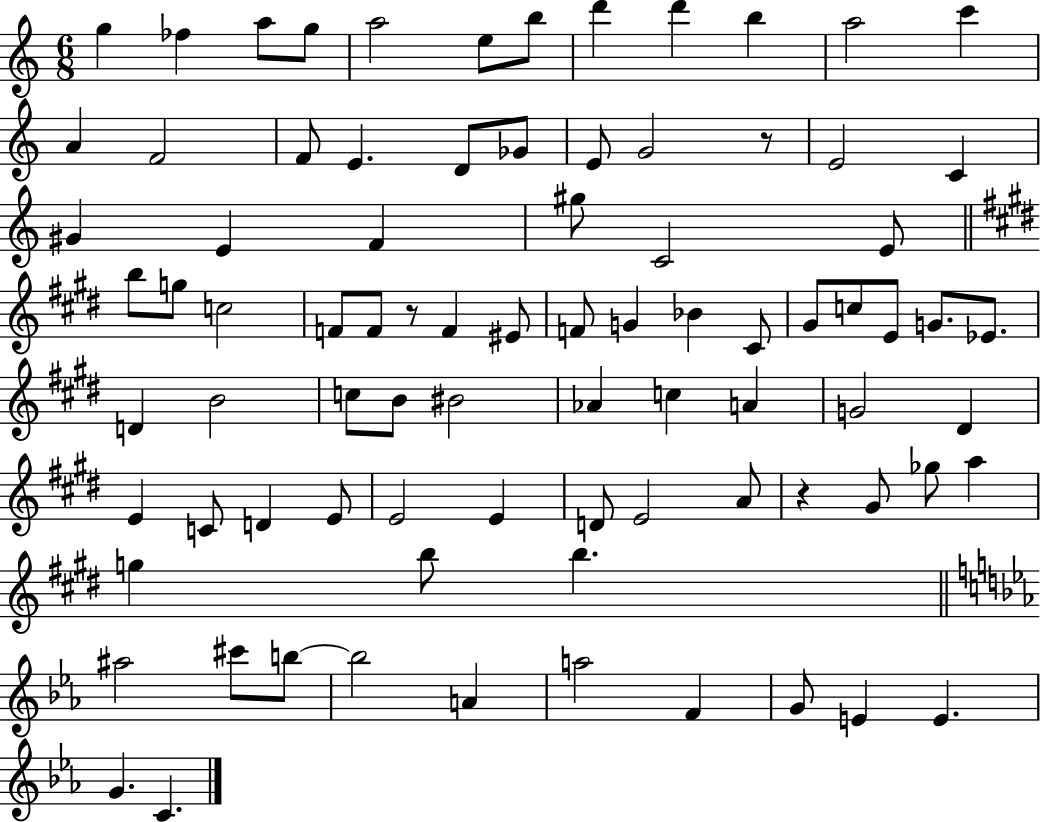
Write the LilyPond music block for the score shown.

{
  \clef treble
  \numericTimeSignature
  \time 6/8
  \key c \major
  g''4 fes''4 a''8 g''8 | a''2 e''8 b''8 | d'''4 d'''4 b''4 | a''2 c'''4 | \break a'4 f'2 | f'8 e'4. d'8 ges'8 | e'8 g'2 r8 | e'2 c'4 | \break gis'4 e'4 f'4 | gis''8 c'2 e'8 | \bar "||" \break \key e \major b''8 g''8 c''2 | f'8 f'8 r8 f'4 eis'8 | f'8 g'4 bes'4 cis'8 | gis'8 c''8 e'8 g'8. ees'8. | \break d'4 b'2 | c''8 b'8 bis'2 | aes'4 c''4 a'4 | g'2 dis'4 | \break e'4 c'8 d'4 e'8 | e'2 e'4 | d'8 e'2 a'8 | r4 gis'8 ges''8 a''4 | \break g''4 b''8 b''4. | \bar "||" \break \key c \minor ais''2 cis'''8 b''8~ | b''2 a'4 | a''2 f'4 | g'8 e'4 e'4. | \break g'4. c'4. | \bar "|."
}